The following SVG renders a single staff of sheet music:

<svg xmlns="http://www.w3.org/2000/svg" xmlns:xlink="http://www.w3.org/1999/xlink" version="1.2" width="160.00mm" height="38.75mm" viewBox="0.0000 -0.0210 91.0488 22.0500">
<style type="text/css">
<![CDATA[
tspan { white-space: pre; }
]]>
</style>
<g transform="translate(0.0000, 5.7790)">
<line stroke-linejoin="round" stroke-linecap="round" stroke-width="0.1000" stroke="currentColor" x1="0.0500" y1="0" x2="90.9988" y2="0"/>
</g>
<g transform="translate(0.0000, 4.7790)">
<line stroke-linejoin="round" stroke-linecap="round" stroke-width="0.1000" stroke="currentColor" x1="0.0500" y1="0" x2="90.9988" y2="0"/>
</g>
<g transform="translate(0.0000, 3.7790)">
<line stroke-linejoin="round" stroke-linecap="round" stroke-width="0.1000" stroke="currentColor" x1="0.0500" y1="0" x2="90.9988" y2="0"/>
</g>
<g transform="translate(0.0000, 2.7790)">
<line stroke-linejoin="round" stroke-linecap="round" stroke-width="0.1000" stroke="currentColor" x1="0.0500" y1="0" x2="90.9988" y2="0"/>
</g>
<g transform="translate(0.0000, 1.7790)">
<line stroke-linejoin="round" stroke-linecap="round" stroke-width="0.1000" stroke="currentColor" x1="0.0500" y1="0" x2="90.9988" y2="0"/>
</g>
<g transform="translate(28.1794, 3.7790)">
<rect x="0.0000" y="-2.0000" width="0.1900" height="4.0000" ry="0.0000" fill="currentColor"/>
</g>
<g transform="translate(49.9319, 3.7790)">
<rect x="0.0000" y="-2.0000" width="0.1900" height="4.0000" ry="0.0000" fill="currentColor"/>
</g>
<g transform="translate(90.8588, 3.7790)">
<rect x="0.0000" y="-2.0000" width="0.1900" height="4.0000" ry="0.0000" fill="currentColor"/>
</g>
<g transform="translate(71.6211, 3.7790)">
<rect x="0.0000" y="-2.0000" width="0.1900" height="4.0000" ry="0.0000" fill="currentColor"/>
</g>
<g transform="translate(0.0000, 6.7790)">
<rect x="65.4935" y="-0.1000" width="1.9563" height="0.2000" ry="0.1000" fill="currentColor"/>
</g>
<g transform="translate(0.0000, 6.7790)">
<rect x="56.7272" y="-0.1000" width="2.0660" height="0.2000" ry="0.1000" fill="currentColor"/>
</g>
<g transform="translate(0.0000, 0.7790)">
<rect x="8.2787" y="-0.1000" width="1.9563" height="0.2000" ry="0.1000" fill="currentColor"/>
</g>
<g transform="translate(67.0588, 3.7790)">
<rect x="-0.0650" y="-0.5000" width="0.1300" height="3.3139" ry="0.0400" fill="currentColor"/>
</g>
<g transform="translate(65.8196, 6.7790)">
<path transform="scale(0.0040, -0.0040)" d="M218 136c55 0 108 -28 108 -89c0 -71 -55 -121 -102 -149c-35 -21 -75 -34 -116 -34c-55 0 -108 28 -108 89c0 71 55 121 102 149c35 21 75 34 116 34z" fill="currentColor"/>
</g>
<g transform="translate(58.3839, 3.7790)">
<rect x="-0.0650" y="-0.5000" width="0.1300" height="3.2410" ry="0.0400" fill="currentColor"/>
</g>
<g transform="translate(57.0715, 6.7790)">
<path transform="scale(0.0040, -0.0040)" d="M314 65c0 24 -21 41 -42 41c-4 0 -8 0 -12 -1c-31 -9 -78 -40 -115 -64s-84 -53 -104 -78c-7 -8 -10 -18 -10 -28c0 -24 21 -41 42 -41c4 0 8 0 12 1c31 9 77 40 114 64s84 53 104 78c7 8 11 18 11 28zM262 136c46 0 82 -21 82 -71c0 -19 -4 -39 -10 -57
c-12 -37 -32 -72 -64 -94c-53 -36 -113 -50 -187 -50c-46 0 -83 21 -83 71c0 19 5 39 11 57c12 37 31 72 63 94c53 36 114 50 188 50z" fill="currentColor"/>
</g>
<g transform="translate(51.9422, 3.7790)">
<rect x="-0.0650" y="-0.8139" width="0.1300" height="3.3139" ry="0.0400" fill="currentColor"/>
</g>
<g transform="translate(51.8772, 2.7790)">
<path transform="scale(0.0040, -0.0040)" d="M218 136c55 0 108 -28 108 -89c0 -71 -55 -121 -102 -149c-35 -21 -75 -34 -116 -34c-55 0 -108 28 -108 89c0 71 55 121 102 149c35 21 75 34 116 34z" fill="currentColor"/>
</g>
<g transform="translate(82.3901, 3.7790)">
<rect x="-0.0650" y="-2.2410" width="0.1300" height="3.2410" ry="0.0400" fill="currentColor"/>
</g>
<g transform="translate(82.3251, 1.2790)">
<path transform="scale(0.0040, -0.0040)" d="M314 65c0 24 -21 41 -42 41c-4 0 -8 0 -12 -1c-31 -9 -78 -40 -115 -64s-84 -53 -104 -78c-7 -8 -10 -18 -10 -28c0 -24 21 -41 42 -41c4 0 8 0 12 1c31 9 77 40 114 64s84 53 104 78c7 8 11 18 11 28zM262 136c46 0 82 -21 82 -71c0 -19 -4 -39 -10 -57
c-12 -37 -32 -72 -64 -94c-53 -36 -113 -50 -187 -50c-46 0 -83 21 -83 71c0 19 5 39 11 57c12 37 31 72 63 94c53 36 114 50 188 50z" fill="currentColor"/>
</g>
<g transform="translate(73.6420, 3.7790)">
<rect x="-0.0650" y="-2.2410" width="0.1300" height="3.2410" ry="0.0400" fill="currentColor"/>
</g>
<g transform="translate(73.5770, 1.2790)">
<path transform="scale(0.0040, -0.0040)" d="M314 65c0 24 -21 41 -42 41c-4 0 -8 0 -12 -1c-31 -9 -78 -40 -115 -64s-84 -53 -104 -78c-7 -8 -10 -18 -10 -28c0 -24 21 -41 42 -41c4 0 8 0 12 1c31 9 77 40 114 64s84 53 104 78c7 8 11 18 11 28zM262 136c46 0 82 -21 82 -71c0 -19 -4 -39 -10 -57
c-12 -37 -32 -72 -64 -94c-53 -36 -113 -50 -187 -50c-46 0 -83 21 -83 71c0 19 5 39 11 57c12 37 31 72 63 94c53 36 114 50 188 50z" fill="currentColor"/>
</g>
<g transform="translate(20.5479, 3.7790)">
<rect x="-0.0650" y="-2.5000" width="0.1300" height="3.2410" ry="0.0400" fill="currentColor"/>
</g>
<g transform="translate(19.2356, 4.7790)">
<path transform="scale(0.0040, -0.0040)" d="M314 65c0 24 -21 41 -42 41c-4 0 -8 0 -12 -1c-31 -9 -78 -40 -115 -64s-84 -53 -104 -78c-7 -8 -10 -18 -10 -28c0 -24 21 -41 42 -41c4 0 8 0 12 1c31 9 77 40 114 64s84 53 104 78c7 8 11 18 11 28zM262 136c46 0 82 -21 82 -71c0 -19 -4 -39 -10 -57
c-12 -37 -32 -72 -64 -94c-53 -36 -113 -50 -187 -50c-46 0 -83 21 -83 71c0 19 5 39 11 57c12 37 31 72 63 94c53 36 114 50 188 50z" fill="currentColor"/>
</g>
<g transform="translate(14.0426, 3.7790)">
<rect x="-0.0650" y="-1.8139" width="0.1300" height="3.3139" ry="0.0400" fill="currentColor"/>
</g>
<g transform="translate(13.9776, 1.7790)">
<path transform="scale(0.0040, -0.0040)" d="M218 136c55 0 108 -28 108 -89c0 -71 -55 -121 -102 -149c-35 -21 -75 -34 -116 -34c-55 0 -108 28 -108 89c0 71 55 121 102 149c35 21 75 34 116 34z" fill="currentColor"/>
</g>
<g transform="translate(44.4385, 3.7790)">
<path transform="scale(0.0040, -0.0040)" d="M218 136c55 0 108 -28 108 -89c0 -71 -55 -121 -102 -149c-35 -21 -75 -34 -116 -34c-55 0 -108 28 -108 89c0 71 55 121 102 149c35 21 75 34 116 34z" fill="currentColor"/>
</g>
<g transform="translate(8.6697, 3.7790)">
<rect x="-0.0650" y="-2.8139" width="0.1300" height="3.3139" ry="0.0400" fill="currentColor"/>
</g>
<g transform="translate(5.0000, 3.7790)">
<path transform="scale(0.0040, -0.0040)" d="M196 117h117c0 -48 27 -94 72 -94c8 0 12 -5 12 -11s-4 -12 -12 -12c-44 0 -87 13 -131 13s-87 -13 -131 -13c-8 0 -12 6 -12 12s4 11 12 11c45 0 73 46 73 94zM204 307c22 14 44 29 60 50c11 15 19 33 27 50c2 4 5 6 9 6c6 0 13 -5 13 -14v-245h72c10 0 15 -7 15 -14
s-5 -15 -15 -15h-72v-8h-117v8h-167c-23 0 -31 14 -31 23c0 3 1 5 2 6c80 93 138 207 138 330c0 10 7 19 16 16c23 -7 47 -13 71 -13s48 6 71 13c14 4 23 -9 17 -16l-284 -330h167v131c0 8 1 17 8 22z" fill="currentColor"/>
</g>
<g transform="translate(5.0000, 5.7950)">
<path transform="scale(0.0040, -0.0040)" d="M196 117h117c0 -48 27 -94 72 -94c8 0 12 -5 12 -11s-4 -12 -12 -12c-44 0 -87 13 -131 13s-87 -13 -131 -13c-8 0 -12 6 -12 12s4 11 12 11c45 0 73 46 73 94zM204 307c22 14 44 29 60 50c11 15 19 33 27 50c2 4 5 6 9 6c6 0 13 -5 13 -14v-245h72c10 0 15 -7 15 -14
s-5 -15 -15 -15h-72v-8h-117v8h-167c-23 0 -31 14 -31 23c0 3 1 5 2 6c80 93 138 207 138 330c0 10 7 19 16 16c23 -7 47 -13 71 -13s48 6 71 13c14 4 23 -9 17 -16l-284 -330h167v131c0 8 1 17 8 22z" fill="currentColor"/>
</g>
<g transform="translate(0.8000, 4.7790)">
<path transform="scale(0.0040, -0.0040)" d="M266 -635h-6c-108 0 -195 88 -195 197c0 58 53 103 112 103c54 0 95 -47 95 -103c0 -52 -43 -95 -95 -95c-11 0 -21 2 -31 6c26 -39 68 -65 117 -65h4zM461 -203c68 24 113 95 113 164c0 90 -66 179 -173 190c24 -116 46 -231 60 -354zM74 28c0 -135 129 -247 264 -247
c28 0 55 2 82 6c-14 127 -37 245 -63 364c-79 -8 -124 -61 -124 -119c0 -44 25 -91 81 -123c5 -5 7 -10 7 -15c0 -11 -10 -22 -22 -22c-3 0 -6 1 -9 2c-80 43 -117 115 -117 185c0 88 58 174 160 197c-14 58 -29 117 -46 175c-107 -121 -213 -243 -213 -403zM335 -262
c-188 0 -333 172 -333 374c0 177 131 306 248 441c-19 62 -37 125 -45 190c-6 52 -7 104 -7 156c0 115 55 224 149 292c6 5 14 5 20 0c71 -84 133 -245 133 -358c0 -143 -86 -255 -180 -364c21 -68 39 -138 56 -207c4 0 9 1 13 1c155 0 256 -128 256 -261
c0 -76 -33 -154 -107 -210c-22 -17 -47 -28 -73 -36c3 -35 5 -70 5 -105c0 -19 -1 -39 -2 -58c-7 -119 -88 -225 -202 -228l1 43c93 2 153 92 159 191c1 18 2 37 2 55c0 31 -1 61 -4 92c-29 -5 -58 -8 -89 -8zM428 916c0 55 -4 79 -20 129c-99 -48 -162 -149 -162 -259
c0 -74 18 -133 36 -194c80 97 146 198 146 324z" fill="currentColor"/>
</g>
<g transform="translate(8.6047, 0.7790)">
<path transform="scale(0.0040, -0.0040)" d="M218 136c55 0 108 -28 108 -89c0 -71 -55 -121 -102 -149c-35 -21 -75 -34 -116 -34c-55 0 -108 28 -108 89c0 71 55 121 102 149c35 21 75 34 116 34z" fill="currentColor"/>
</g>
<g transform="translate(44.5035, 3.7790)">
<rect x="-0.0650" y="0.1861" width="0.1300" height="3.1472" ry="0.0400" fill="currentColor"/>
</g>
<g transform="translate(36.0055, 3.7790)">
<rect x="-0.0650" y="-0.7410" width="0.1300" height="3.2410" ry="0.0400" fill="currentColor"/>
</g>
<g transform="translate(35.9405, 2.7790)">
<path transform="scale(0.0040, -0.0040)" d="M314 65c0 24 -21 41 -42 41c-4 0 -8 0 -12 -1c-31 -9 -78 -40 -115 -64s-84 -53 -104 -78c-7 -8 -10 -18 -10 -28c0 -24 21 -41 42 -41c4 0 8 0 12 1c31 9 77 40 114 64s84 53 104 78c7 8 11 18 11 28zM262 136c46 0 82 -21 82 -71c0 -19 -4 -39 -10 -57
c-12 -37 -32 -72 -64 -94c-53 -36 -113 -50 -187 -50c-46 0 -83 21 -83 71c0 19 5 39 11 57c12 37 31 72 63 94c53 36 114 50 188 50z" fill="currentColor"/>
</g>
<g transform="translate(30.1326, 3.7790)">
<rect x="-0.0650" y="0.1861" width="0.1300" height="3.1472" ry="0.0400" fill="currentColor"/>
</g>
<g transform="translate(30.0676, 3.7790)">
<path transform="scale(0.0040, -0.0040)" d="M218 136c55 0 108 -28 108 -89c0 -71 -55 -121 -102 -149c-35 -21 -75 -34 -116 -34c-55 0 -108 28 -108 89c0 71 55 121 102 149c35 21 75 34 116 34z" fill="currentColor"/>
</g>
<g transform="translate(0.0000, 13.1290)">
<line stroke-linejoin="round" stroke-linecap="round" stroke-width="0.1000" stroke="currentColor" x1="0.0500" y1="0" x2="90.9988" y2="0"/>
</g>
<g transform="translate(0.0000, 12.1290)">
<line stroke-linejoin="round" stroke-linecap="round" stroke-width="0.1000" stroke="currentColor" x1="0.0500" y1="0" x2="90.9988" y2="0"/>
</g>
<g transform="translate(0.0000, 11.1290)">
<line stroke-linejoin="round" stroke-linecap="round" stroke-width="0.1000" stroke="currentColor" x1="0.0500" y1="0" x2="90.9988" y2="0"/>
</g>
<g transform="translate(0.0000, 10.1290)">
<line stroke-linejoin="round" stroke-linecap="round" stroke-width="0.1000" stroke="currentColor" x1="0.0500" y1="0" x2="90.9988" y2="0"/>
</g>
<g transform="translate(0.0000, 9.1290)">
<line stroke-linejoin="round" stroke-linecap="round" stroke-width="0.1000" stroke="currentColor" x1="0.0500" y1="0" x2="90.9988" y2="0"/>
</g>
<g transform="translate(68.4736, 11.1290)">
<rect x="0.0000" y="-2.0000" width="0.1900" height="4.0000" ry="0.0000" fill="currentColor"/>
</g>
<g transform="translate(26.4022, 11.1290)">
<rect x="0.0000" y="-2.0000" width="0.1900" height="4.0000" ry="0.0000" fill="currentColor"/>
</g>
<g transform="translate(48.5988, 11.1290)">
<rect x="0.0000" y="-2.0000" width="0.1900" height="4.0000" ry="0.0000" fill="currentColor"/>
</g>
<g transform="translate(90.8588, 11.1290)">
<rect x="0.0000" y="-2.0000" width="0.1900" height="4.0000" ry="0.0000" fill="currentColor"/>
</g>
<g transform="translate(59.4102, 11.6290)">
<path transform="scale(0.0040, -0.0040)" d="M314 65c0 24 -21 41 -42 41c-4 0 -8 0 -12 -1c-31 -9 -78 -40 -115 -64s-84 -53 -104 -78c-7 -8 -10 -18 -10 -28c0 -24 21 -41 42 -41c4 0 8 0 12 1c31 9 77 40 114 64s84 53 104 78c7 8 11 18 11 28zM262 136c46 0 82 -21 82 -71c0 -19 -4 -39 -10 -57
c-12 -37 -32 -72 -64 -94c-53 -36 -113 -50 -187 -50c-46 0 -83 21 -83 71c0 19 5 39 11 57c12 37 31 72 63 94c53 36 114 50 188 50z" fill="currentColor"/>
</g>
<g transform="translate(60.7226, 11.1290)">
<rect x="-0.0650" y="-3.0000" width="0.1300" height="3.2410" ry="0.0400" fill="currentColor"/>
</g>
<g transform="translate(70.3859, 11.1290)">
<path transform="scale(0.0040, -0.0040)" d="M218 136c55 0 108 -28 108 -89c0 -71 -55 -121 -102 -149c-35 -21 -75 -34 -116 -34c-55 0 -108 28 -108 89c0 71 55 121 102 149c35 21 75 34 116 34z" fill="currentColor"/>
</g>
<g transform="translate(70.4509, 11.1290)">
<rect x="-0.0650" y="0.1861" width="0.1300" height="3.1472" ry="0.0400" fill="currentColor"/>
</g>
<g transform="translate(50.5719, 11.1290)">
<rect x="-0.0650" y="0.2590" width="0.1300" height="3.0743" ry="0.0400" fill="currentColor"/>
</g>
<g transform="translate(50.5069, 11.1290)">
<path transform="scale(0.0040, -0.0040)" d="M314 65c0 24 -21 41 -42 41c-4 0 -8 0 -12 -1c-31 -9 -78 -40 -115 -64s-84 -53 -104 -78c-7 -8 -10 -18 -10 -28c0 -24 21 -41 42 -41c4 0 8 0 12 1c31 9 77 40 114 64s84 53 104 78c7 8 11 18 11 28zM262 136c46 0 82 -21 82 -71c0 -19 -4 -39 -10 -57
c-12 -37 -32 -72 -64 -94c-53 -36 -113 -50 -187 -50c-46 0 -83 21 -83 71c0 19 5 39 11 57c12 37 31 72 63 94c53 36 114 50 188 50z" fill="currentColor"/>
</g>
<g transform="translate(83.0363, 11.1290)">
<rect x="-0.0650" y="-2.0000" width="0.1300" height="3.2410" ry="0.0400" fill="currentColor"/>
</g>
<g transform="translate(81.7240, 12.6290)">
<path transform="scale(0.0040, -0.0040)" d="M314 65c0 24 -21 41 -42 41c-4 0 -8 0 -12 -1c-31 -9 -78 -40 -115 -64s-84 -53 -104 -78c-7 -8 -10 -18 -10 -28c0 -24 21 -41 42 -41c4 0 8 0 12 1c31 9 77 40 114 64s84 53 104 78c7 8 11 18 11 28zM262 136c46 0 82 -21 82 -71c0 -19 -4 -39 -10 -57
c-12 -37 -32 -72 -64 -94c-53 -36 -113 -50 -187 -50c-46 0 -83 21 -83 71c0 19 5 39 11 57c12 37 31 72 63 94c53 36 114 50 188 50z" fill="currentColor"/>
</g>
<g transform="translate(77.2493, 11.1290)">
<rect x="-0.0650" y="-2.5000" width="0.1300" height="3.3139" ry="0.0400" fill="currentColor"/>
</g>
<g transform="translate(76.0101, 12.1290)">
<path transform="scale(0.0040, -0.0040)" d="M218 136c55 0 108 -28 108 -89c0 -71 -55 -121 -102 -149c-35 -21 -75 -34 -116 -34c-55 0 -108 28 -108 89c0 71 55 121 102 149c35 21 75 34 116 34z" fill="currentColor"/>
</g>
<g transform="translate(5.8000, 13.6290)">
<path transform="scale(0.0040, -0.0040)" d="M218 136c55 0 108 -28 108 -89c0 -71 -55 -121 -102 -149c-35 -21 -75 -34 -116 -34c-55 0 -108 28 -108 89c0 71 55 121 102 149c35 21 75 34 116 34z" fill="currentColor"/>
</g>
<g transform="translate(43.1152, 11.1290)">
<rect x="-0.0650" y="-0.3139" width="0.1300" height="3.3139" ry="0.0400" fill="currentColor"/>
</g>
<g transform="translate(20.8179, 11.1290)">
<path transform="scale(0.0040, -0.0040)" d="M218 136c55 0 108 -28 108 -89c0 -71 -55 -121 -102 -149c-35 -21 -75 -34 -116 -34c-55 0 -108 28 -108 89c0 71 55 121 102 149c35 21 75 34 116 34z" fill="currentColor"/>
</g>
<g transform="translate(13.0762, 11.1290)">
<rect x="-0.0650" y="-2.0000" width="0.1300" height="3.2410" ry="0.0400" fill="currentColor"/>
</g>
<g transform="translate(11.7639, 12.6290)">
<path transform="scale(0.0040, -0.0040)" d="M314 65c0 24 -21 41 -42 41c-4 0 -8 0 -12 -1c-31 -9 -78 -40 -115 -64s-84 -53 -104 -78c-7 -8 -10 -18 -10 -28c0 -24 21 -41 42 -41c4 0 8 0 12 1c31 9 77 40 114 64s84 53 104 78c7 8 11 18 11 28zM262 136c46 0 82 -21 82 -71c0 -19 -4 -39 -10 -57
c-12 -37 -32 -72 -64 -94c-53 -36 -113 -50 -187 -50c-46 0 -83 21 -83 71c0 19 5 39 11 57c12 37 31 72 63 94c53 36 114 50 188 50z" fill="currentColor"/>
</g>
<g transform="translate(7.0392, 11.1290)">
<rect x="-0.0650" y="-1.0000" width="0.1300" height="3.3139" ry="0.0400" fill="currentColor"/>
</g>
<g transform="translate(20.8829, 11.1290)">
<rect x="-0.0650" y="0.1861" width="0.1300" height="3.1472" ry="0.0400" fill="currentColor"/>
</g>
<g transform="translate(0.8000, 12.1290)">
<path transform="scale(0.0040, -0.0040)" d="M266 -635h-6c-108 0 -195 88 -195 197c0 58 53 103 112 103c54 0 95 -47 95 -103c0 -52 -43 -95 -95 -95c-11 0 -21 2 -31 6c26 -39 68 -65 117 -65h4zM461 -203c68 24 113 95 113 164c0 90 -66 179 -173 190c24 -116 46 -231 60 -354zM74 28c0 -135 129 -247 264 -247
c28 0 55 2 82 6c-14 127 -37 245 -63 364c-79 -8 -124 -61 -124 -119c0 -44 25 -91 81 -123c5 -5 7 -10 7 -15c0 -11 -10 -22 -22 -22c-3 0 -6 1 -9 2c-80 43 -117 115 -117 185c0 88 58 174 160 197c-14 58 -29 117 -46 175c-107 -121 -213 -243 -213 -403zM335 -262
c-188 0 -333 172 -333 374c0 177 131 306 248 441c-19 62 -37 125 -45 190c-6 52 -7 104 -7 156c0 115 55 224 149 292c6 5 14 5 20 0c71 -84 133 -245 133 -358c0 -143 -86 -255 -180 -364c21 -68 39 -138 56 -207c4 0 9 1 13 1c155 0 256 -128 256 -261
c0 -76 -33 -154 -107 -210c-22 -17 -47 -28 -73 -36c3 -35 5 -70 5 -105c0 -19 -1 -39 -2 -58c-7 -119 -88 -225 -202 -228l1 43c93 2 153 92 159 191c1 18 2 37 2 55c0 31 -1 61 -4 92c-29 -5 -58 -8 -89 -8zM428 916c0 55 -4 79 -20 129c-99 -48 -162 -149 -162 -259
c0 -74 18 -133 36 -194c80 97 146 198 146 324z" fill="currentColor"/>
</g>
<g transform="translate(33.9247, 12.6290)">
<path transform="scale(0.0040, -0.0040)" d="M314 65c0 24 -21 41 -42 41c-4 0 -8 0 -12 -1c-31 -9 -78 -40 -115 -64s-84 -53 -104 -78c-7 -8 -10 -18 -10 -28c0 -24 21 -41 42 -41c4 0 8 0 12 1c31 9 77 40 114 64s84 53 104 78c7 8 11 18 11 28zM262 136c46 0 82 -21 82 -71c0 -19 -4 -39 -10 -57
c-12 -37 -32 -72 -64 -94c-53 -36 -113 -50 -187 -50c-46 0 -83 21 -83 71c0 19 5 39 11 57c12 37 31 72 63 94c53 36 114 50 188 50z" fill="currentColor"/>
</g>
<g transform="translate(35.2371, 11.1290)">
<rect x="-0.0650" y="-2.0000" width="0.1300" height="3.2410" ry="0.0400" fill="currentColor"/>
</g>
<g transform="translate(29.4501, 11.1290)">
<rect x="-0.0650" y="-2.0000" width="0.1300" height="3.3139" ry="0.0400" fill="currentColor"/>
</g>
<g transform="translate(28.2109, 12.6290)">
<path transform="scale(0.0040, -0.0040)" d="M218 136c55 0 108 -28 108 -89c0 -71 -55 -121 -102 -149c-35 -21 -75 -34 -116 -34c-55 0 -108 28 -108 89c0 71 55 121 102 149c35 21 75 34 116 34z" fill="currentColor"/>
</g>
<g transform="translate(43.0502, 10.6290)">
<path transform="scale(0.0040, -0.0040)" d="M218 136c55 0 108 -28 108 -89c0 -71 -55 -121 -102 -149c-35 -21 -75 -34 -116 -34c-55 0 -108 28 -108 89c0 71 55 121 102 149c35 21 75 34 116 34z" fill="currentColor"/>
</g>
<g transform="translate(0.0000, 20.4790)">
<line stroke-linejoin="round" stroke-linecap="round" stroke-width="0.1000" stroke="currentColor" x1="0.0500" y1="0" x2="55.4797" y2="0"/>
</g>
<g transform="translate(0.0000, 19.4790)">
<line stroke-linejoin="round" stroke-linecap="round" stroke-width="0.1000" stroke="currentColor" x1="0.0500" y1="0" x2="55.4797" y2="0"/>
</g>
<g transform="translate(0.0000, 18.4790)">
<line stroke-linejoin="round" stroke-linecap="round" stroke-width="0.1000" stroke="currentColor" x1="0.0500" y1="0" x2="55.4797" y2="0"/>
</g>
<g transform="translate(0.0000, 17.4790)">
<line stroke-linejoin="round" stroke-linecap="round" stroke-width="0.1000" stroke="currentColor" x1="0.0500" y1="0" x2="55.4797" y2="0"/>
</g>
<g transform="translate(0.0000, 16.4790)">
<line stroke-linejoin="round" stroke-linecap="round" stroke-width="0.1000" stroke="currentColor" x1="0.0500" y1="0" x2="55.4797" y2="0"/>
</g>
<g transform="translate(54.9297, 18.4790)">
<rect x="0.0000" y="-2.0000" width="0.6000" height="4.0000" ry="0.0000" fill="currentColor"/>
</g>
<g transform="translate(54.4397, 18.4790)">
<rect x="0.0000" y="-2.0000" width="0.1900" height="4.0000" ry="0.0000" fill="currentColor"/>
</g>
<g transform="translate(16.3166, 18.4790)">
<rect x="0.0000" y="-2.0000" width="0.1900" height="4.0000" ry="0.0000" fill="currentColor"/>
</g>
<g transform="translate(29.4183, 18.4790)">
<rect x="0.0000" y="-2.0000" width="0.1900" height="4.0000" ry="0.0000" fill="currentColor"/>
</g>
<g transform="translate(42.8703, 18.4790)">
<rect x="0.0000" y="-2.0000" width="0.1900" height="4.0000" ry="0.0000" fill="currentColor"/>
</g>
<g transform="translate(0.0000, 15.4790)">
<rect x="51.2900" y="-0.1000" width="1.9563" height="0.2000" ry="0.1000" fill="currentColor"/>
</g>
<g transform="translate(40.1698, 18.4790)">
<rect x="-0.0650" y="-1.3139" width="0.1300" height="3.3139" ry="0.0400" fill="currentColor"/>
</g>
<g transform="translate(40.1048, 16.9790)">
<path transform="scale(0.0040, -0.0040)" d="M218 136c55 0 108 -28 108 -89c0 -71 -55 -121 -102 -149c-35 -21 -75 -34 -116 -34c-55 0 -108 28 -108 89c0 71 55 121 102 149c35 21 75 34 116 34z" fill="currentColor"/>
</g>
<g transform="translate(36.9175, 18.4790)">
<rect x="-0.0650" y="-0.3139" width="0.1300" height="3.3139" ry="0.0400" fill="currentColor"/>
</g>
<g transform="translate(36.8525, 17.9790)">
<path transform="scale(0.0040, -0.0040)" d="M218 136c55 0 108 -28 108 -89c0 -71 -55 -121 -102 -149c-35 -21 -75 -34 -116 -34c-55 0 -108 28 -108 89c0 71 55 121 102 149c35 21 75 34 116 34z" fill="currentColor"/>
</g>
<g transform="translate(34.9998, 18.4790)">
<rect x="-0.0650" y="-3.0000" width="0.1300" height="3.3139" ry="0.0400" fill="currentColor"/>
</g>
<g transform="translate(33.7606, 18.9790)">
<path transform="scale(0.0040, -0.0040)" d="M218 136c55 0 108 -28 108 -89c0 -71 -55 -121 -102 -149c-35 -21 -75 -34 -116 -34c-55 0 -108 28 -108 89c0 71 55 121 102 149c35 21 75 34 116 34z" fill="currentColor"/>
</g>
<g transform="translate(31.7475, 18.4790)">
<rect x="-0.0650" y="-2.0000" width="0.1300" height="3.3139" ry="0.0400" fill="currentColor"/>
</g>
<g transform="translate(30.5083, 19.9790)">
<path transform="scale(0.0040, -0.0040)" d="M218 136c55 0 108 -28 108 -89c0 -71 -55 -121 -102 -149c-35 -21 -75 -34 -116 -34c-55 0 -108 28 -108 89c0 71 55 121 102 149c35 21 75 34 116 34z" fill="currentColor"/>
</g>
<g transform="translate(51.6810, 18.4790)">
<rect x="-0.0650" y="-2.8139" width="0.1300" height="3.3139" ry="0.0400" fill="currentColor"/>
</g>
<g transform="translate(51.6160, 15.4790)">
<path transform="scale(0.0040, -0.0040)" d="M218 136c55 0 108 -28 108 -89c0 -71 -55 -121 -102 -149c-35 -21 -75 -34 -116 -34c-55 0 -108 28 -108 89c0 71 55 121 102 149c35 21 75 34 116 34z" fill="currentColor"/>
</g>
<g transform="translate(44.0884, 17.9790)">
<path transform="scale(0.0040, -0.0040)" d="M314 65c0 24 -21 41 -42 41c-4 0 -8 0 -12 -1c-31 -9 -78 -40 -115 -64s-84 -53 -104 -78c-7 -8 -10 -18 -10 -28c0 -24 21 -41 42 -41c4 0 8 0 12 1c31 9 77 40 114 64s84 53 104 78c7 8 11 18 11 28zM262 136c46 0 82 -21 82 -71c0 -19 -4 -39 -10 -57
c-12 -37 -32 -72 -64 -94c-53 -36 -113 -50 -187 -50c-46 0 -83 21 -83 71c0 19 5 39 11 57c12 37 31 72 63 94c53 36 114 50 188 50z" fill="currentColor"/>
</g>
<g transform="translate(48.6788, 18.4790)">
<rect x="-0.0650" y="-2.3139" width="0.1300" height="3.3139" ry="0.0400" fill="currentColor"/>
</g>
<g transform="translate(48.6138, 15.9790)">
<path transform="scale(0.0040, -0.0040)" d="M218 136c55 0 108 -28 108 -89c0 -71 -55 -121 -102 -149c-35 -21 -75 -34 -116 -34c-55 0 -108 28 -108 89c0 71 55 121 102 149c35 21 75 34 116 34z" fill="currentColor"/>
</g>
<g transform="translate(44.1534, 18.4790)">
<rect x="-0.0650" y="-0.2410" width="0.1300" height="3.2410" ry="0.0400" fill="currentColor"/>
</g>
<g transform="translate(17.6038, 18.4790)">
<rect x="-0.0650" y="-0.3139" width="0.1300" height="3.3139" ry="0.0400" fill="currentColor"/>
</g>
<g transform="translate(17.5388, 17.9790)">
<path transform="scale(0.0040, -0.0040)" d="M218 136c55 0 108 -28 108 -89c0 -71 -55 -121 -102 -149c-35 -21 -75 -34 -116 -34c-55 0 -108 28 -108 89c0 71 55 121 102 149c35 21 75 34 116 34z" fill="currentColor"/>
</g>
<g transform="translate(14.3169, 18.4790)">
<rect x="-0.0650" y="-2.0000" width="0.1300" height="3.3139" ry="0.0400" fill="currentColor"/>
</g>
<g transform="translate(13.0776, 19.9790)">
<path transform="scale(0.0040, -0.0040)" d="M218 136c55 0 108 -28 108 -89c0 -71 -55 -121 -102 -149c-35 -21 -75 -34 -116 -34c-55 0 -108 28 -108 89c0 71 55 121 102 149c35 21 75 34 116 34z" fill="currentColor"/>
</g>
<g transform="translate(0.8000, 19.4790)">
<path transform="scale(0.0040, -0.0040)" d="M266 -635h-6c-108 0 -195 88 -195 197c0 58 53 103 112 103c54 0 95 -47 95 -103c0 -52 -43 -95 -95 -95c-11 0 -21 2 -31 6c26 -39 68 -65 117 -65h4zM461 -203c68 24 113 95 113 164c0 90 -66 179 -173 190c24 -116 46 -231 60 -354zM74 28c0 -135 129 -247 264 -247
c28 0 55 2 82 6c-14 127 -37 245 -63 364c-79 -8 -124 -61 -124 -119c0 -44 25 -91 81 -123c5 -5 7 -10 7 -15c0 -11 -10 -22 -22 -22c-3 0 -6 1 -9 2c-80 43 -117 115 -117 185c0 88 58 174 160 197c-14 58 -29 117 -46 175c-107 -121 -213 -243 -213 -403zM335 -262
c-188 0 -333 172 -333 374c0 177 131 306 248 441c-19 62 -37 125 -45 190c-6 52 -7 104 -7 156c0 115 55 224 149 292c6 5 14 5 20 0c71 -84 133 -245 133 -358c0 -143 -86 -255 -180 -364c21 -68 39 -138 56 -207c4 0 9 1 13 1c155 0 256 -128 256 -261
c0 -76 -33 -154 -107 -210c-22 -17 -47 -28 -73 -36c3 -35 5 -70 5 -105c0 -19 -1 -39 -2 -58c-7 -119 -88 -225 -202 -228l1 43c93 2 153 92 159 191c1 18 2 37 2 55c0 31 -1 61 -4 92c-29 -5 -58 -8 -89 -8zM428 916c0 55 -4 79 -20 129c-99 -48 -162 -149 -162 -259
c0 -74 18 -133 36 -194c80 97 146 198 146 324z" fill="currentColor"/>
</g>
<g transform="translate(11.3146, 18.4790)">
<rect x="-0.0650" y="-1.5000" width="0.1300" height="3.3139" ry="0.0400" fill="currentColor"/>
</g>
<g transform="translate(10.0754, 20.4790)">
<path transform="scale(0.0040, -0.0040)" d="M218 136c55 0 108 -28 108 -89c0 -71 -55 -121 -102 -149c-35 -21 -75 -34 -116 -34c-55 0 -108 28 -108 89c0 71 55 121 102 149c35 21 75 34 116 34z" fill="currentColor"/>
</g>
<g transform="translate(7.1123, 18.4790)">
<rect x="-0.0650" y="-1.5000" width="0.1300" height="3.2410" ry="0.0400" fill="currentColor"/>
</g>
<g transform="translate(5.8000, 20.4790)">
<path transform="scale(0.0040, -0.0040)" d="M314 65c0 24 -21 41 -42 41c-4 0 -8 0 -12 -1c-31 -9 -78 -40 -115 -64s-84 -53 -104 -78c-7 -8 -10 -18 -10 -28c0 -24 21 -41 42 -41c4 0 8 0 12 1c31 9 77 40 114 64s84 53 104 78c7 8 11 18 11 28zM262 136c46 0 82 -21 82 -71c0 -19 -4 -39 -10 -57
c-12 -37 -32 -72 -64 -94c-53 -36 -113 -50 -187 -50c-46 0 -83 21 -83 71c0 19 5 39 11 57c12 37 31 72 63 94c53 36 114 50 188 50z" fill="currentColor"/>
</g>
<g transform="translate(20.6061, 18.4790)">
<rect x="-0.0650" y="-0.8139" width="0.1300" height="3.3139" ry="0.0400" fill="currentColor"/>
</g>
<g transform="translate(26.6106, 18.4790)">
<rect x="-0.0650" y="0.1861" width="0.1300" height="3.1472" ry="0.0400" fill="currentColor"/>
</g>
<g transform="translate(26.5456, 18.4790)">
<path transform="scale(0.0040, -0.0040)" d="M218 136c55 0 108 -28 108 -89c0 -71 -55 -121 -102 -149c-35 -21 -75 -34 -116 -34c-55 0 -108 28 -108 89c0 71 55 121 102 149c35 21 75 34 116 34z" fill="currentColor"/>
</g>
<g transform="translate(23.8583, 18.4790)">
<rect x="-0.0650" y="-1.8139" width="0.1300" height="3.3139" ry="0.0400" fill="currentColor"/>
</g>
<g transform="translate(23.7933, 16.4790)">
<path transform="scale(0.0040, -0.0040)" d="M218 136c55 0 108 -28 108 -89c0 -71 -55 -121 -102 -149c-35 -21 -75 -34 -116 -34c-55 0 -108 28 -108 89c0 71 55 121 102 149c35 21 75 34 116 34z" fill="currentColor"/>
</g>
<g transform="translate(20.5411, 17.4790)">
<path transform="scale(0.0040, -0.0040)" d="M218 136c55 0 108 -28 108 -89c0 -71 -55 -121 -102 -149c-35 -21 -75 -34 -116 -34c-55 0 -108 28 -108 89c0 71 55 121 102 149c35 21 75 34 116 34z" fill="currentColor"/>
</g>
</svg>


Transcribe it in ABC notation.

X:1
T:
M:4/4
L:1/8
K:C
a2 f2 G4 | B2 d4 B2 | d2 C4 C2 | g4 g4 |
D2 F4 B2 | F2 F4 c2 | B4 A4 | B2 G2 F4 |
E4 E2 F2 | c2 d2 f2 B2 | F2 A2 c2 e2 | c4 g2 a2 |]